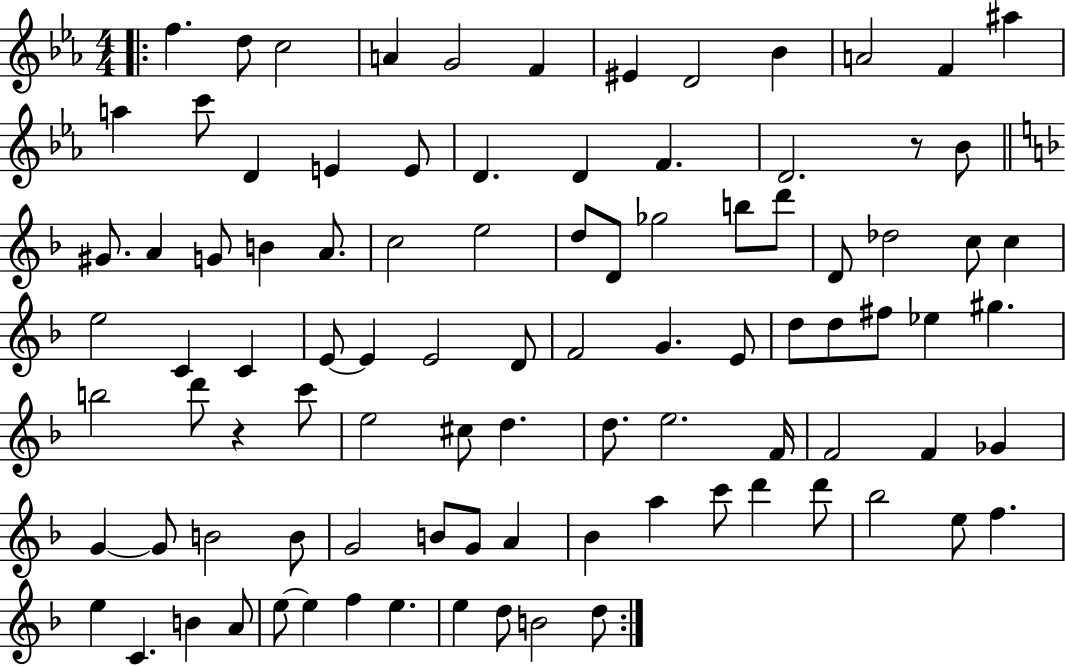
X:1
T:
M:4/4
L:1/8
K:Eb
|: f3 d c4 | =A2 G4 F2 | ^E2 D4 B2 | =A4 F2 ^a2 |
=a2 c' D2 =E2 =E | D3 D2 F3 | D6 z B ||
K:F
^G3/2 A2 =G =B2 A3/2 | c4 e4 | d D _g4 =b d' | D _d4 c c2 |
e4 C2 C2 | E- E2 E4 D | F4 G3 E | d d ^f _e2 ^g3 |
=b4 d' z2 c' | e4 ^c d3 | d3/2 e6 F/2 | F4 F2 _G2 |
G2- G =B4 =B | G4 =B G A2 | B2 a2 c' d'2 d' | b4 e f3 |
e2 C3 =B2 A | e- e2 f2 e3 | e2 d =B4 d :|